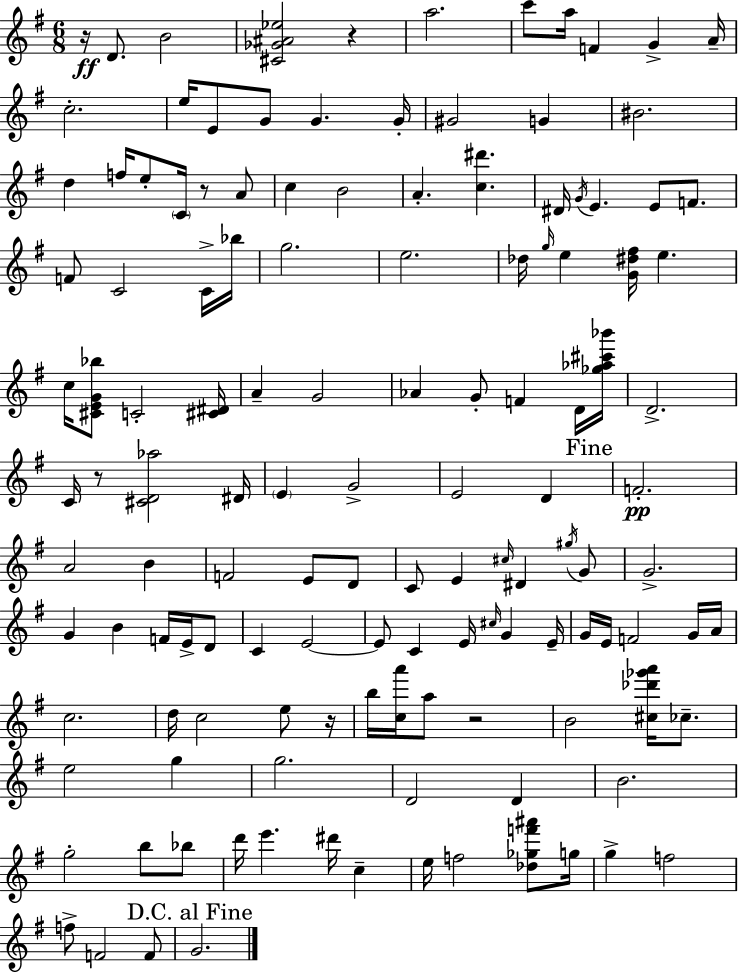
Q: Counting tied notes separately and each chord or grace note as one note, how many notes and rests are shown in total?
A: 132